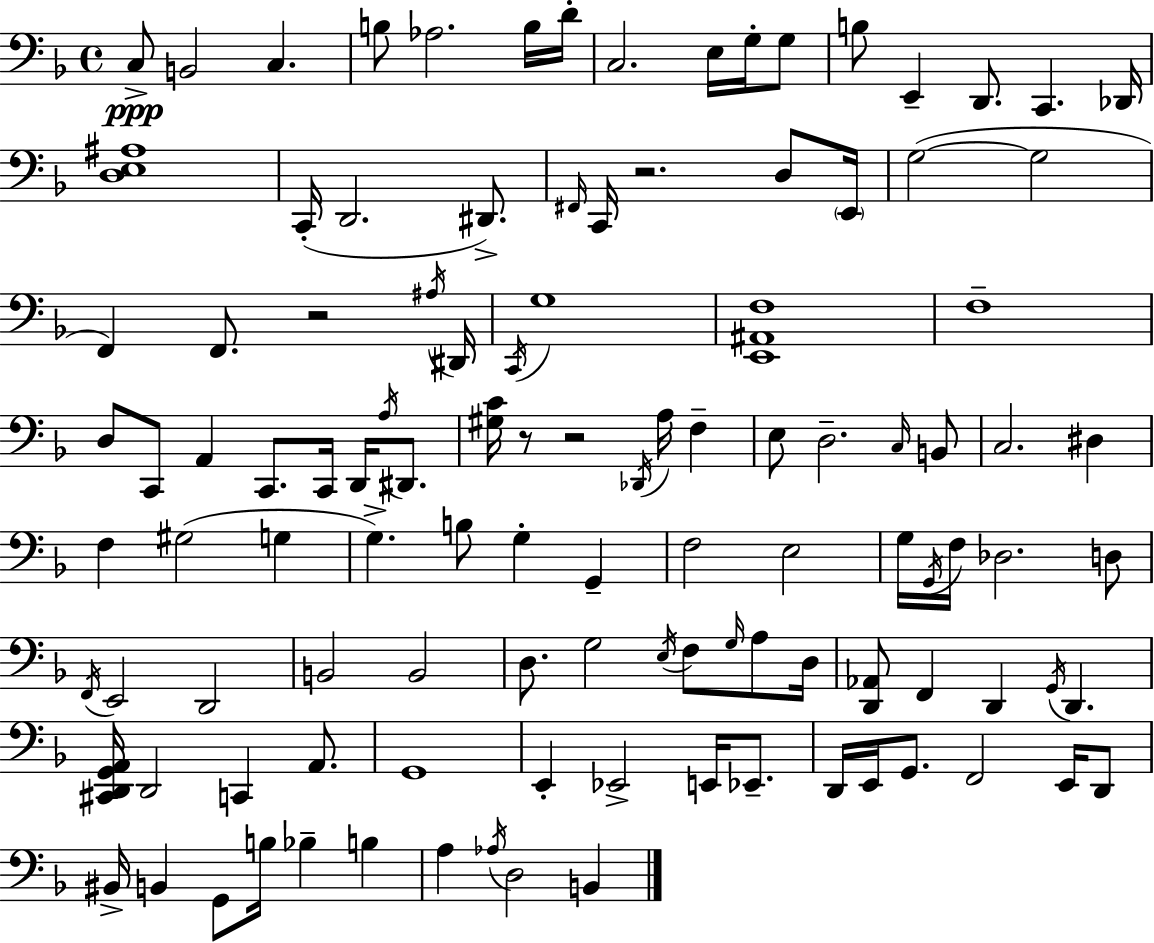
C3/e B2/h C3/q. B3/e Ab3/h. B3/s D4/s C3/h. E3/s G3/s G3/e B3/e E2/q D2/e. C2/q. Db2/s [D3,E3,A#3]/w C2/s D2/h. D#2/e. {F#2/s} C2/s R/h. D3/e E2/s G3/h G3/h F2/q F2/e. R/h {A#3/s} D#2/s {C2/s} G3/w [E2,A#2,F3]/w F3/w D3/e C2/e A2/q C2/e. C2/s D2/s {A3/s} D#2/e. [G#3,C4]/s R/e R/h {Db2/s} A3/s F3/q E3/e D3/h. {C3/s} B2/e C3/h. D#3/q F3/q G#3/h G3/q G3/q. B3/e G3/q G2/q F3/h E3/h G3/s {G2/s} F3/s Db3/h. D3/e {F2/s} E2/h D2/h B2/h B2/h D3/e. G3/h {E3/s} F3/e {G3/s} A3/e D3/s [D2,Ab2]/e F2/q D2/q {G2/s} D2/q. [C#2,D2,G2,A2]/s D2/h C2/q A2/e. G2/w E2/q Eb2/h E2/s Eb2/e. D2/s E2/s G2/e. F2/h E2/s D2/e B#2/s B2/q G2/e B3/s Bb3/q B3/q A3/q {Ab3/s} D3/h B2/q